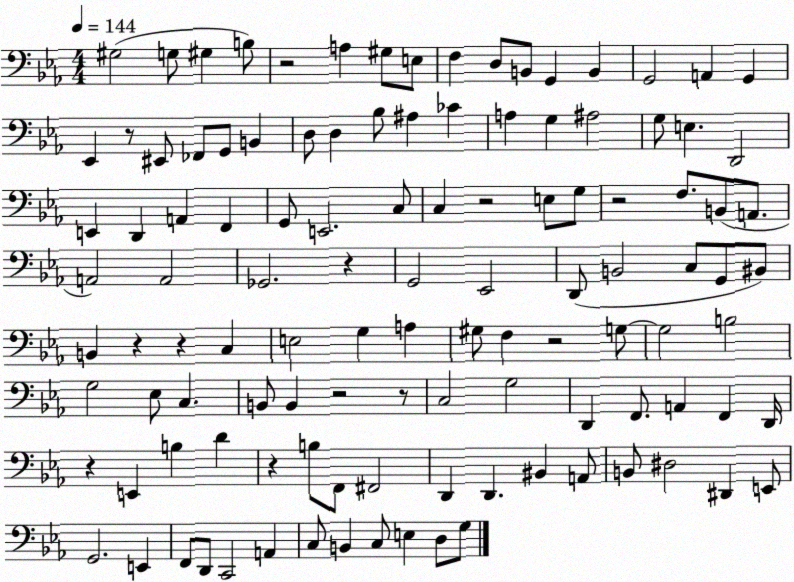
X:1
T:
M:4/4
L:1/8
Q:1/4=144
K:Eb clef=bass
(^G,4 =G, ^G,2 =B,) | z4 =A,2 ^G, =E, | F,2 D, =B,, G,,2 =B,,2 | G,,4 =A,,2 G,,2 |
E,,2 z ^E,, _F,, G,, =B,,2 | D, D,2 B, ^A,2 _C2 | =A,2 G,2 ^A,4 | G, =E,3 D,,4 |
=E,,2 D,,2 =A,,2 F,,2 | G,, =E,,6 C, | C,2 z4 =E, G, | z4 F,3/2 (=B,, =A,,3/2 |
=A,,4) =A,,4 | _G,,6 z2 | G,,4 E,,4 | (D,, =B,,4 C, G,, ^B,,) |
=B,,2 z2 z2 C,2 | =E,4 G,2 =A,2 | ^G, F,2 z4 =G,- | G,4 =B,4 |
G,4 E, C,3 | =B,, =B,,2 z4 z | C,4 G,4 | D,,2 F,,3/2 =A,,2 F,,2 D,,/2 |
z2 =E,,2 =B,2 D2 | z2 =B, F,, ^F,,4 | D,,2 D,,3 ^B,,2 =A,, | =B,, ^D,4 ^D,,2 =E,, |
G,,6 =E,,2 | F,, D,, C,,4 =A,,2 | C, =B,,2 C, =E,2 D, G, |]